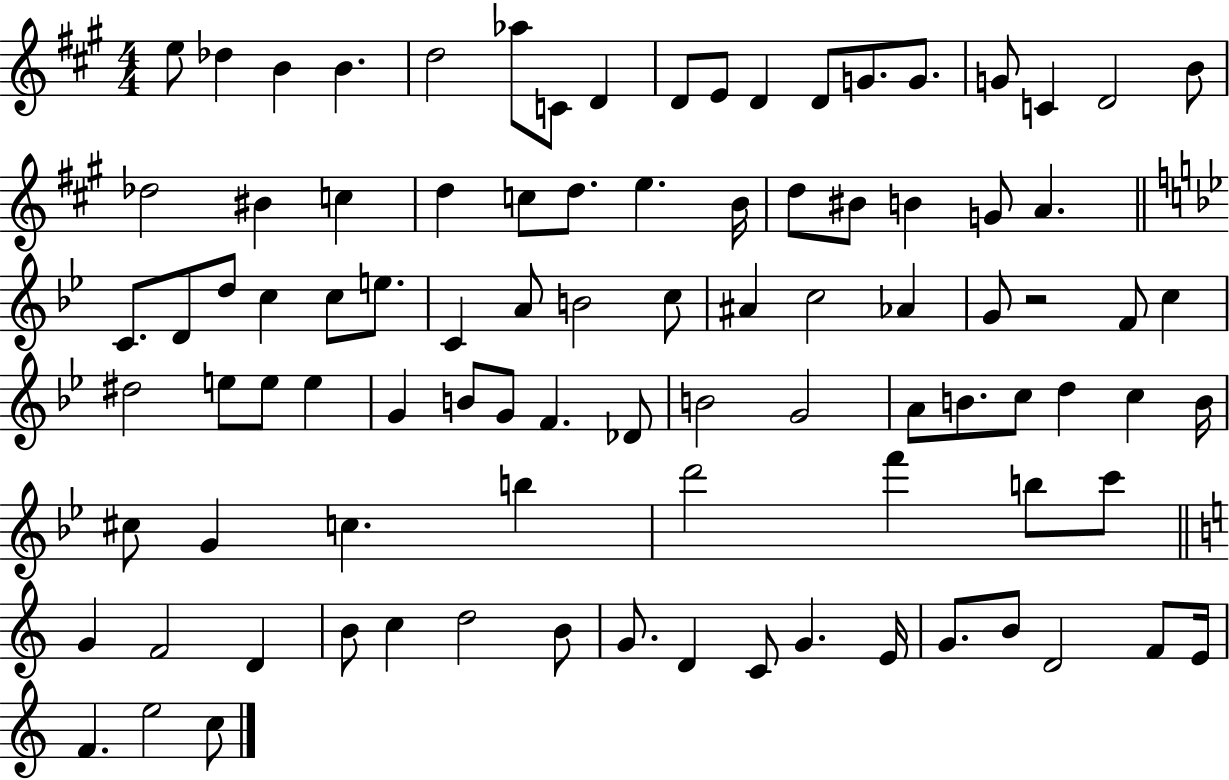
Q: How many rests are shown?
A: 1